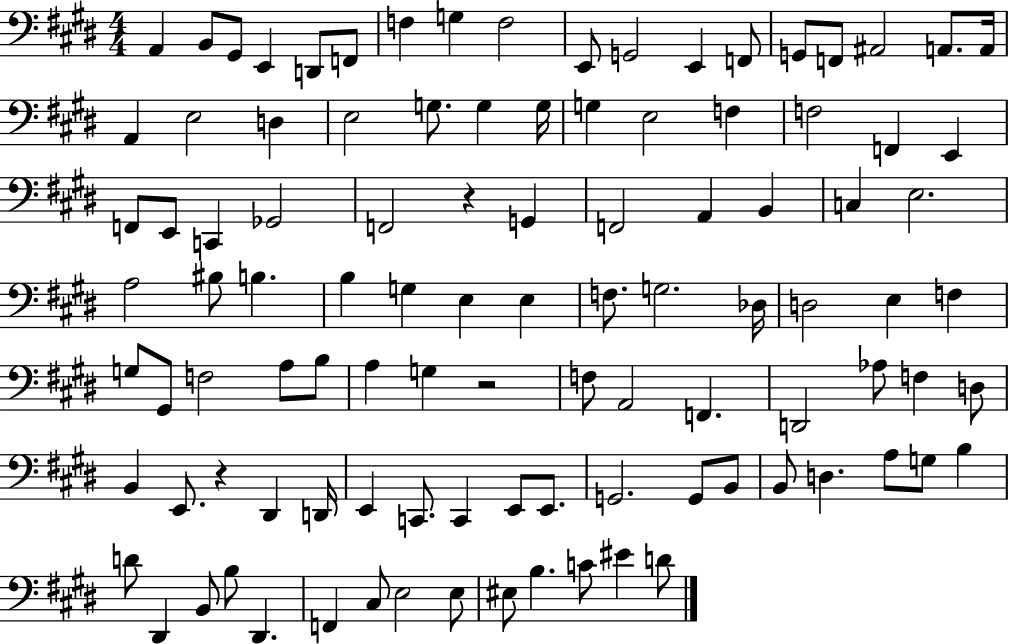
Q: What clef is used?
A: bass